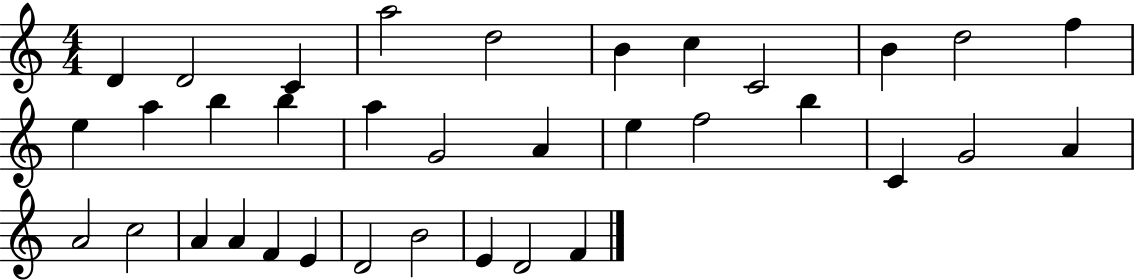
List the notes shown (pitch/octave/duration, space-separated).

D4/q D4/h C4/q A5/h D5/h B4/q C5/q C4/h B4/q D5/h F5/q E5/q A5/q B5/q B5/q A5/q G4/h A4/q E5/q F5/h B5/q C4/q G4/h A4/q A4/h C5/h A4/q A4/q F4/q E4/q D4/h B4/h E4/q D4/h F4/q